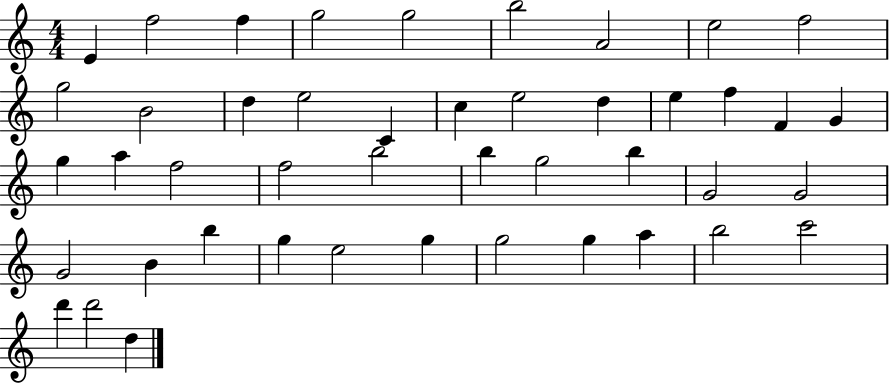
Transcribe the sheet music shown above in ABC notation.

X:1
T:
M:4/4
L:1/8
K:C
E2 f4 f2 | g4 g4 | b4 A4 | e4 f4 |
g4 B4 | d2 e4 C2 | c2 e4 d2 | e2 f2 F2 G2 |
g2 a2 f4 | f4 b4 | b2 g4 b2 | G4 G4 |
G4 B2 b2 | g2 e4 g2 | g4 g2 a2 | b4 c'4 |
d'2 d'4 d2 |]